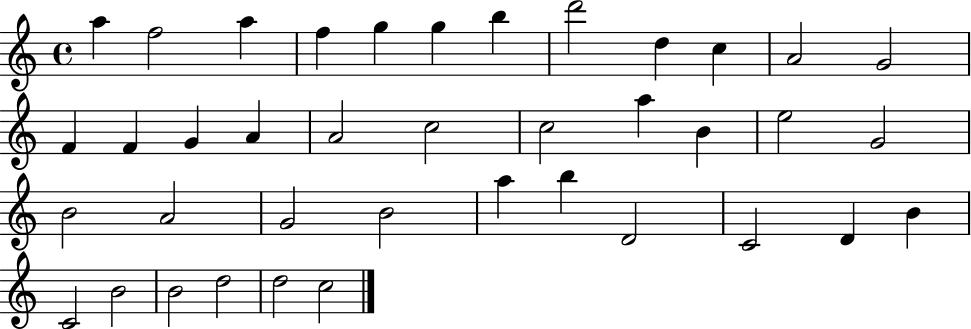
{
  \clef treble
  \time 4/4
  \defaultTimeSignature
  \key c \major
  a''4 f''2 a''4 | f''4 g''4 g''4 b''4 | d'''2 d''4 c''4 | a'2 g'2 | \break f'4 f'4 g'4 a'4 | a'2 c''2 | c''2 a''4 b'4 | e''2 g'2 | \break b'2 a'2 | g'2 b'2 | a''4 b''4 d'2 | c'2 d'4 b'4 | \break c'2 b'2 | b'2 d''2 | d''2 c''2 | \bar "|."
}